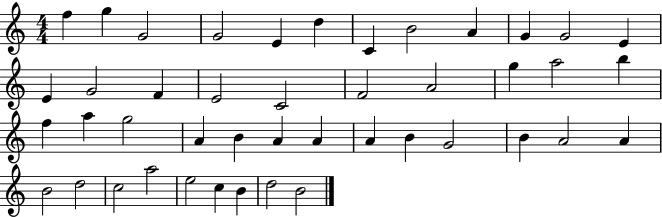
X:1
T:
M:4/4
L:1/8
K:C
f2 g2 G4 | G4 E2 d2 | C2 B4 A2 | G2 G4 E2 |
E2 G4 F2 | E4 C4 | F4 A4 | g2 a4 b2 |
f2 a2 g4 | A2 B2 A2 A2 | A2 B2 G4 | B2 A4 A2 |
B4 d4 | c4 a4 | e4 c2 B2 | d4 B4 |]